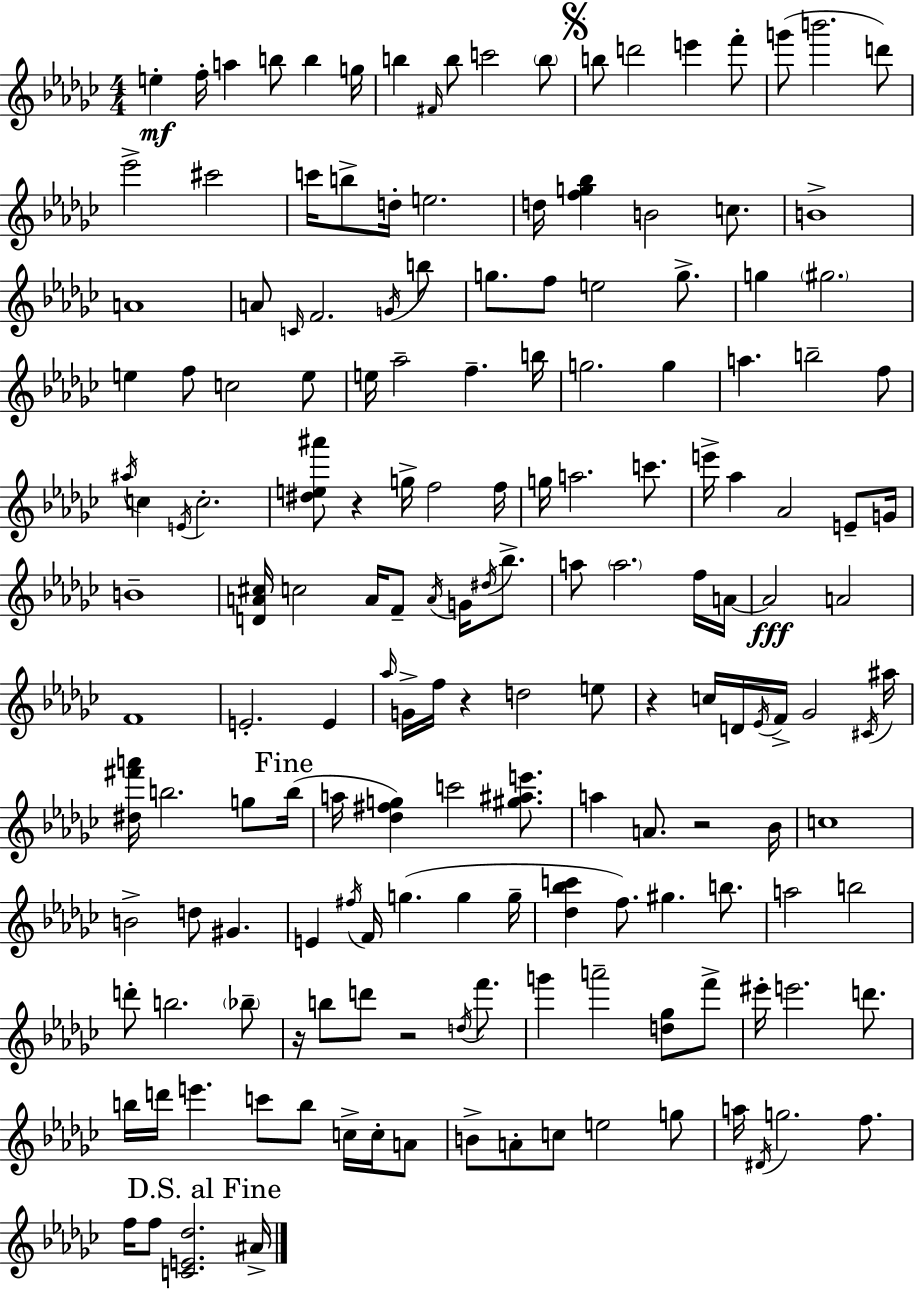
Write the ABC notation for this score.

X:1
T:
M:4/4
L:1/8
K:Ebm
!mf!.=e2 .f/2 =a2 =b =b2 =g/2 | =b2 {^F/2} =b =c'4 =b !segno!| =b =d'4 =e'2 .f' | (=g' =b'6 =d') |
!accent!e'4 ^c'4 | =c'/2 !accent!=b .=d/2 =e6 | =d/2 [f=gb]2 =B4 =c3/2 | !accent!=B8 |
=A8 | =A {=C/2} F6 {/=G/2} =b | =g3/2 f =e4 !accent!=g3/2 | =g2 ^g6 |
=e2 f =c4 =e | =e/2 !tenuto!a4 !tenuto!f3 =b/2 | =g6 =g2 | =a3 !tenuto!=b4 f |
{/^a/2} =c2 {/=E/2} .=c6 | [^d=e^a'] z2 !accent!=g/2 f4 f/2 | =g/2 =a6 =c'3/2 | !accent!=e'/2 a2 A4 !tenuto!=E =G/2 |
!tenuto!=B8 | [=D=A^c]/2 =c4 =A/2 !tenuto!F {/=A/2} =G/2 {/^d/2} !accent!b3/2 | =a =a6 f/2 =A/2- | !fff!=A4 =A4 |
F8 | .=E6 =E2 | {a/2} !accent!=G/2 f/2 z2 =d4 =e | z2 =c/2 =D/2 {/E/2} !accent!F/2 G4 {/^C/2} ^a/2 |
[^d^f'=a']/2 =b6 =g (=b/2 "^Fine"| =a/2 [d^f=g]2) =c'4 [^g^a=e']3/2 | =a2 =A3/2 z4 B/2 | =c8 |
!accent!=B4 =d ^G3 | =E2 {/^f/2} =F/2 (=g3 =g2 !tenuto!=g/2 | [db=c']2 f3/2) ^g3 =b3/2 | =a4 =b4 |
.=d' =b6 !tenuto!_b | z/2 =b =d' z4 {/=d/2} f'3/2 | =g'2 !tenuto!=a'4 [=d_g] !accent!f' | .^e'/2 =e'6 =d'3/2 |
=b/2 =d'/2 =e'3 =c' =b !accent!=c/2 .=c/2 =A | !accent!=B .=A =c =e4 =g | =a/2 {/^D/2} =g6 f3/2 | f/2 f [=C=Ed]6 !accent!^A/2 "^D.S. al Fine"|]